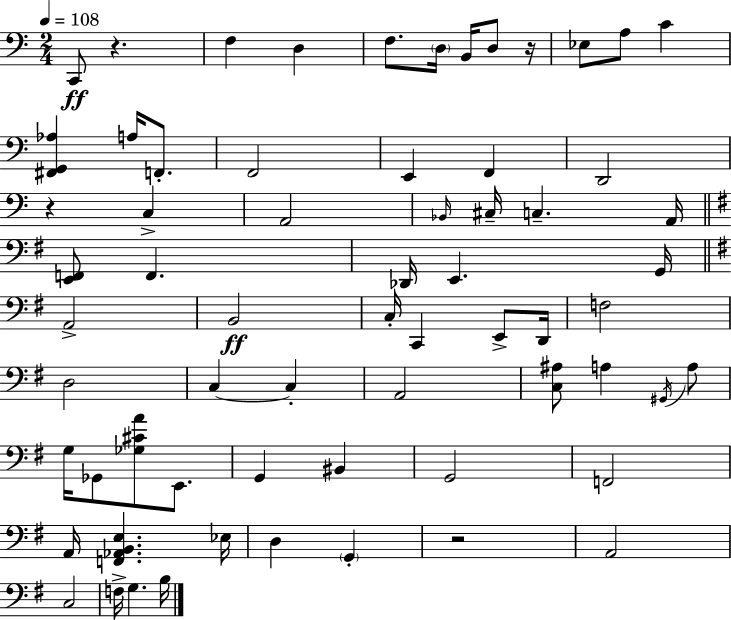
C2/e R/q. F3/q D3/q F3/e. D3/s B2/s D3/e R/s Eb3/e A3/e C4/q [F#2,G2,Ab3]/q A3/s F2/e. F2/h E2/q F2/q D2/h R/q C3/q A2/h {Bb2/s} C#3/s C3/q. A2/s [E2,F2]/e F2/q. Db2/s E2/q. G2/s A2/h B2/h C3/s C2/q E2/e D2/s F3/h D3/h C3/q C3/q A2/h [C3,A#3]/e A3/q {G#2/s} A3/e G3/s Gb2/e [Gb3,C#4,A4]/e E2/e. G2/q B#2/q G2/h F2/h A2/s [F2,Ab2,B2,E3]/q. Eb3/s D3/q G2/q R/h A2/h C3/h F3/s G3/q. B3/s